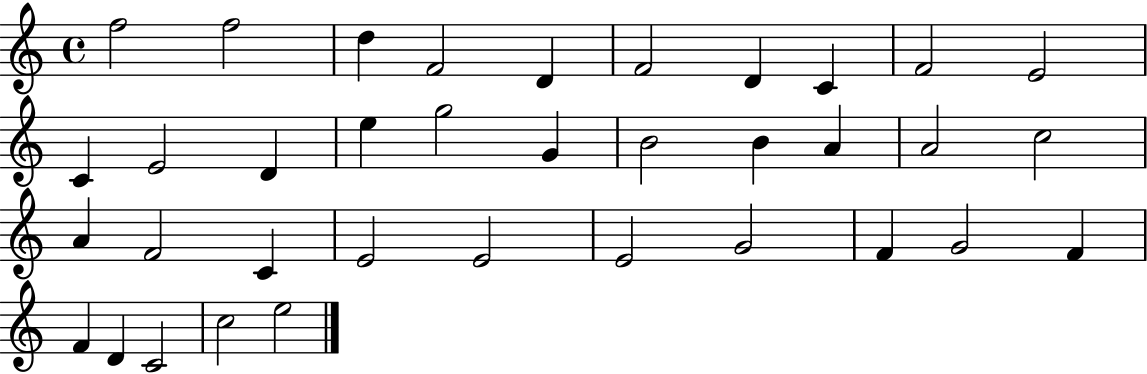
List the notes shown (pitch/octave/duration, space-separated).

F5/h F5/h D5/q F4/h D4/q F4/h D4/q C4/q F4/h E4/h C4/q E4/h D4/q E5/q G5/h G4/q B4/h B4/q A4/q A4/h C5/h A4/q F4/h C4/q E4/h E4/h E4/h G4/h F4/q G4/h F4/q F4/q D4/q C4/h C5/h E5/h